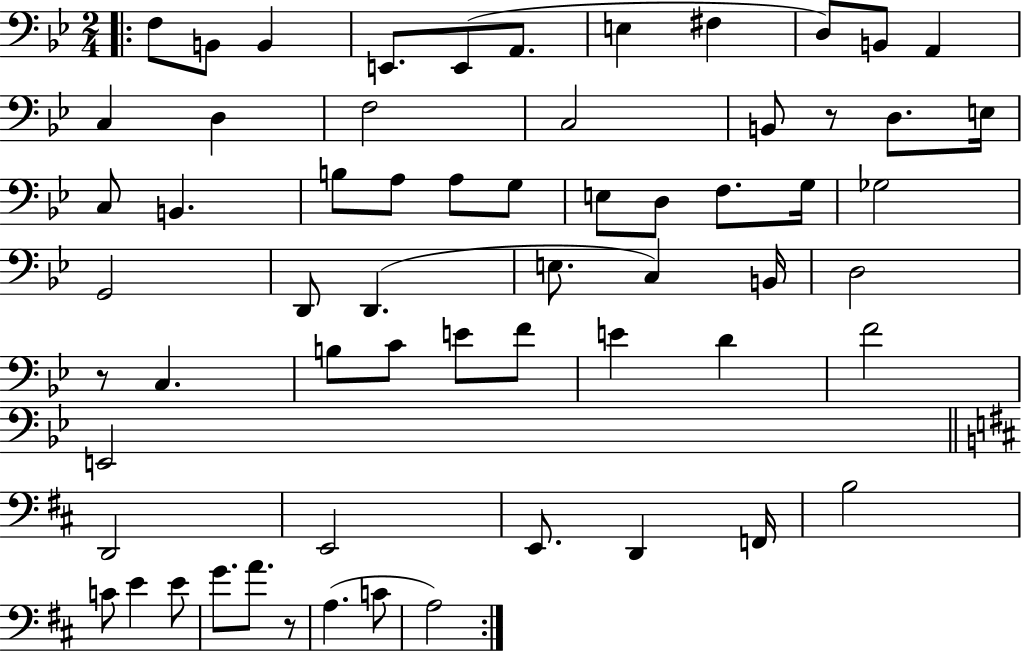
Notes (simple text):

F3/e B2/e B2/q E2/e. E2/e A2/e. E3/q F#3/q D3/e B2/e A2/q C3/q D3/q F3/h C3/h B2/e R/e D3/e. E3/s C3/e B2/q. B3/e A3/e A3/e G3/e E3/e D3/e F3/e. G3/s Gb3/h G2/h D2/e D2/q. E3/e. C3/q B2/s D3/h R/e C3/q. B3/e C4/e E4/e F4/e E4/q D4/q F4/h E2/h D2/h E2/h E2/e. D2/q F2/s B3/h C4/e E4/q E4/e G4/e. A4/e. R/e A3/q. C4/e A3/h